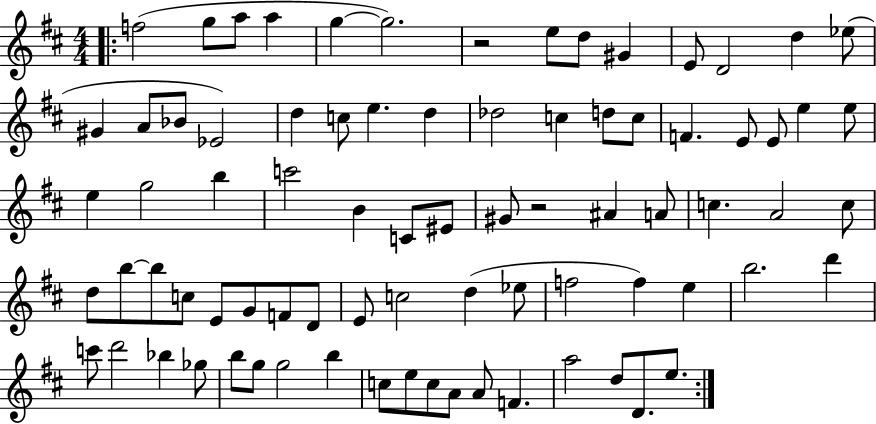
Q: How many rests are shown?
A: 2